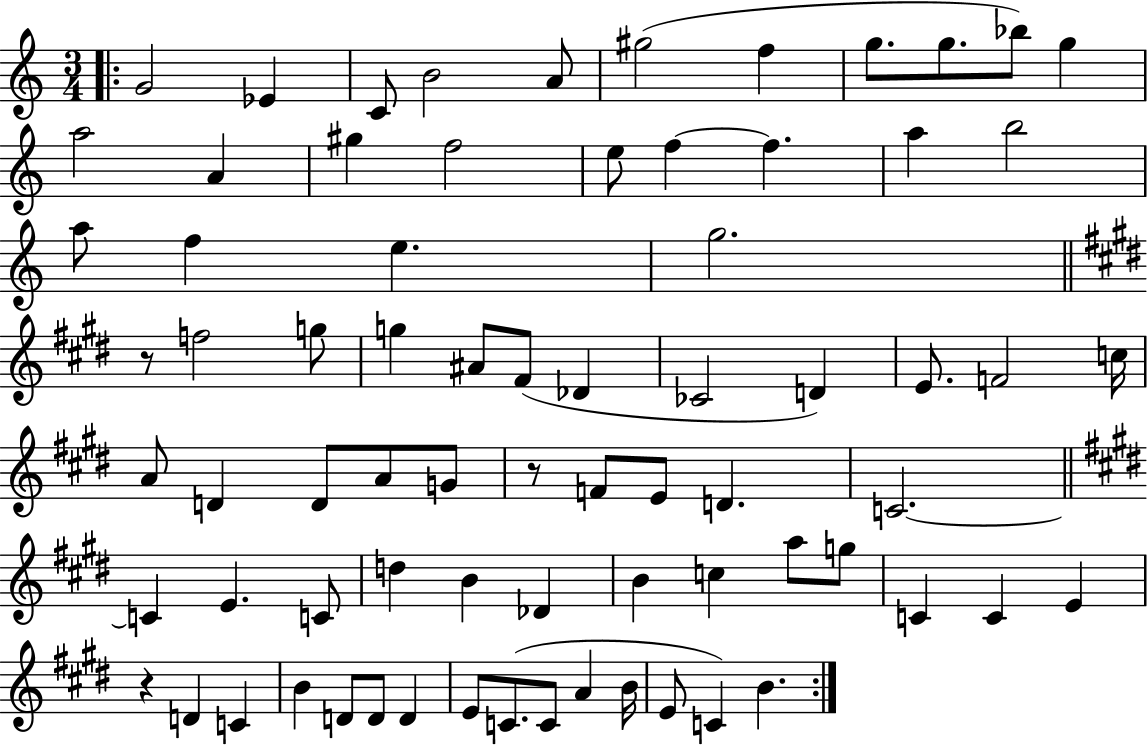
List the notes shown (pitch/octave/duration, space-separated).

G4/h Eb4/q C4/e B4/h A4/e G#5/h F5/q G5/e. G5/e. Bb5/e G5/q A5/h A4/q G#5/q F5/h E5/e F5/q F5/q. A5/q B5/h A5/e F5/q E5/q. G5/h. R/e F5/h G5/e G5/q A#4/e F#4/e Db4/q Cb4/h D4/q E4/e. F4/h C5/s A4/e D4/q D4/e A4/e G4/e R/e F4/e E4/e D4/q. C4/h. C4/q E4/q. C4/e D5/q B4/q Db4/q B4/q C5/q A5/e G5/e C4/q C4/q E4/q R/q D4/q C4/q B4/q D4/e D4/e D4/q E4/e C4/e. C4/e A4/q B4/s E4/e C4/q B4/q.